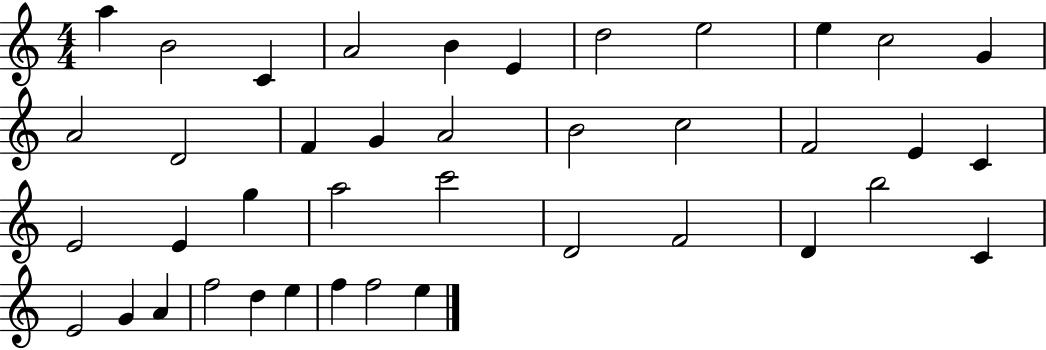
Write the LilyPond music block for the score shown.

{
  \clef treble
  \numericTimeSignature
  \time 4/4
  \key c \major
  a''4 b'2 c'4 | a'2 b'4 e'4 | d''2 e''2 | e''4 c''2 g'4 | \break a'2 d'2 | f'4 g'4 a'2 | b'2 c''2 | f'2 e'4 c'4 | \break e'2 e'4 g''4 | a''2 c'''2 | d'2 f'2 | d'4 b''2 c'4 | \break e'2 g'4 a'4 | f''2 d''4 e''4 | f''4 f''2 e''4 | \bar "|."
}